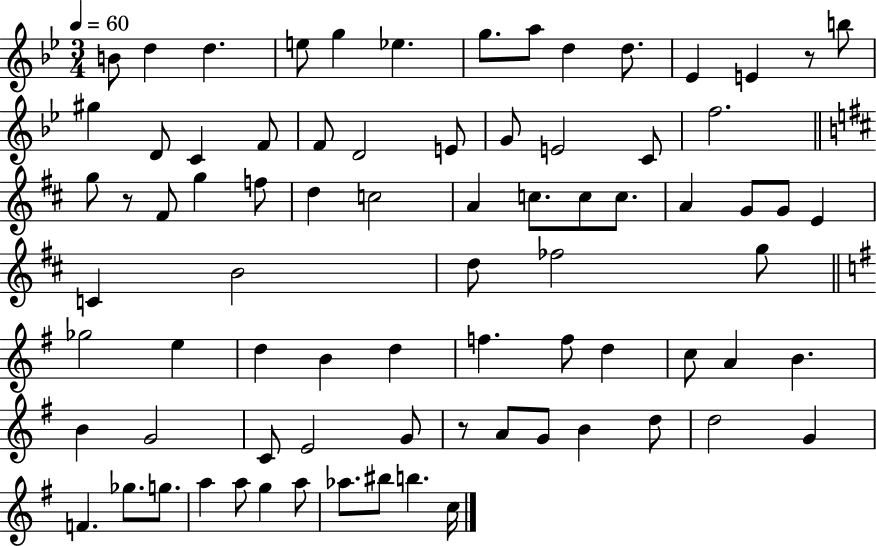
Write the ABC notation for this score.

X:1
T:
M:3/4
L:1/8
Q:1/4=60
K:Bb
=B d2 d3 | =e g2 _e3 | g3/2 a d2 d3/2 | E2 =E2 z =b |
^g2 D C2 F | F D4 =E | G =E4 C | f6 ||
K:D
g z F g2 =f | d2 =c4 | A2 =c3/2 =c =c3/2 | A2 G G E2 |
=C2 B4 | d _f4 g ||
K:G
_g4 e2 | d2 B2 d2 | =f3 =f d2 | c A2 B3 |
B2 G4 | C E4 G | z A G B2 d | d4 G2 |
=F3 _g3/2 =g3/2 | a2 a g2 a | _a3/2 ^b =b3 c/2 |]